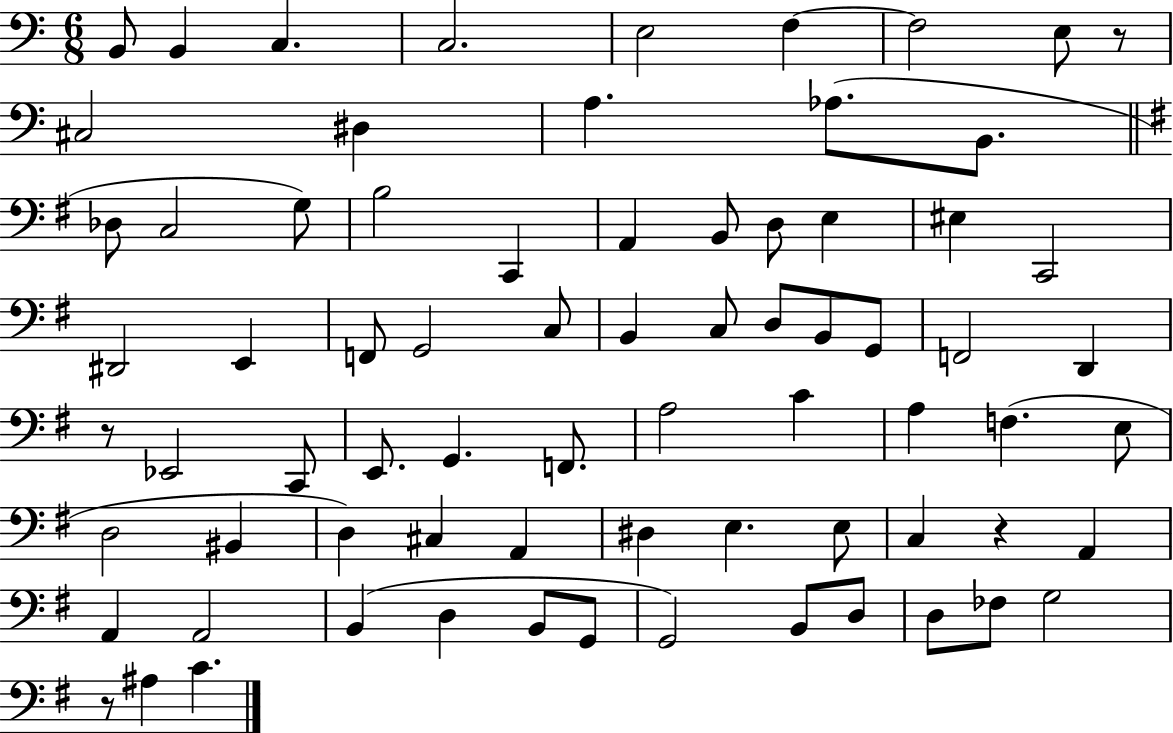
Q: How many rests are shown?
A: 4